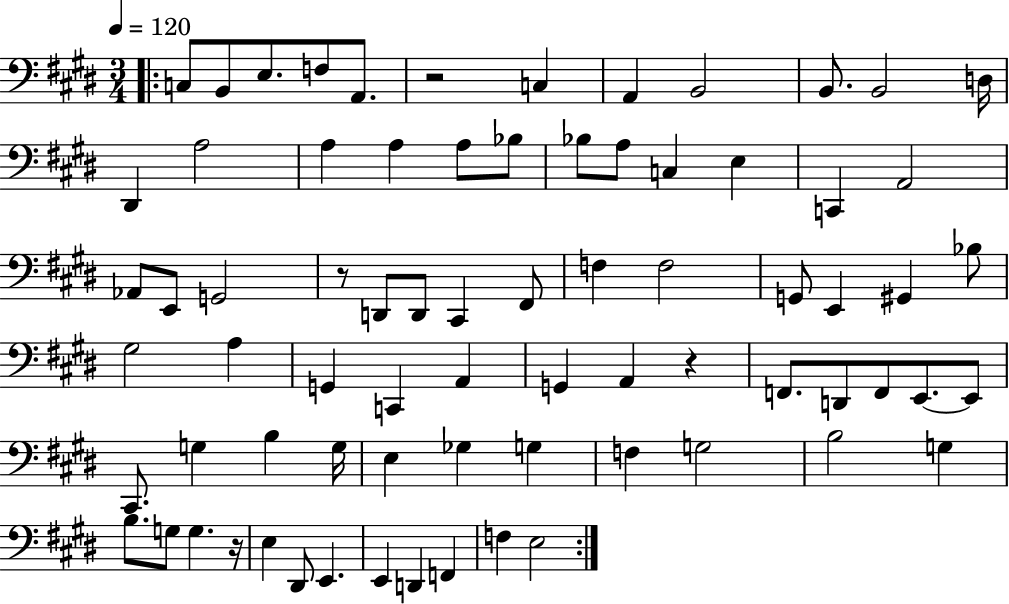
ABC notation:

X:1
T:
M:3/4
L:1/8
Q:1/4=120
K:E clef=bass
|: =C, B,, E,3/2 =F, A,,3/2 | z4 =C,2 | A,,2 B,,4 | B,,3/2 B,,4 =D,/2 |
D,,2 A,4 | A,2 A,2 A, _B, | _B, A, =C,2 E,2 | =C,,2 A,,4 |
_A,, E,, =G,,4 | z =D,, =D,, C,,2 F,, | =F,2 =F,4 | =G,, E,,2 ^G,,2 _B, |
G,4 A,2 | =G,,2 =C,,2 A,,2 | =G,,2 A,,2 z2 | =F,,3/2 =D,, =F,, E,,3/2- E,, |
C,,3/2 =G,2 B,2 =G,/2 | E,2 _G,2 =G,2 | =F,2 =G,4 | B,4 =G,2 |
B,3/2 =G, =G,3 z/2 | E,2 D,, E,,3 | E,,2 =D,,2 =F,,2 | =F,2 E,4 :|